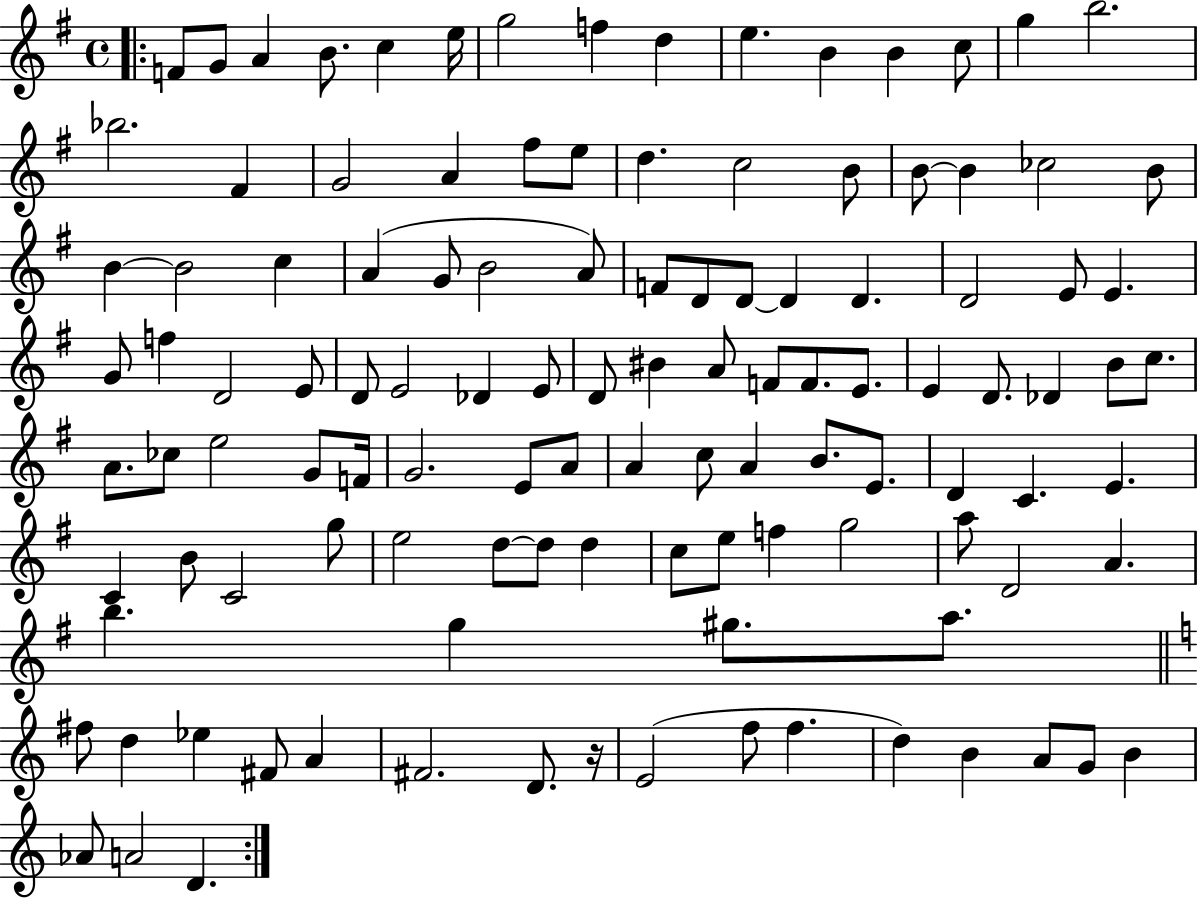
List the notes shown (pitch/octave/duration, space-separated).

F4/e G4/e A4/q B4/e. C5/q E5/s G5/h F5/q D5/q E5/q. B4/q B4/q C5/e G5/q B5/h. Bb5/h. F#4/q G4/h A4/q F#5/e E5/e D5/q. C5/h B4/e B4/e B4/q Cb5/h B4/e B4/q B4/h C5/q A4/q G4/e B4/h A4/e F4/e D4/e D4/e D4/q D4/q. D4/h E4/e E4/q. G4/e F5/q D4/h E4/e D4/e E4/h Db4/q E4/e D4/e B#4/q A4/e F4/e F4/e. E4/e. E4/q D4/e. Db4/q B4/e C5/e. A4/e. Cb5/e E5/h G4/e F4/s G4/h. E4/e A4/e A4/q C5/e A4/q B4/e. E4/e. D4/q C4/q. E4/q. C4/q B4/e C4/h G5/e E5/h D5/e D5/e D5/q C5/e E5/e F5/q G5/h A5/e D4/h A4/q. B5/q. G5/q G#5/e. A5/e. F#5/e D5/q Eb5/q F#4/e A4/q F#4/h. D4/e. R/s E4/h F5/e F5/q. D5/q B4/q A4/e G4/e B4/q Ab4/e A4/h D4/q.